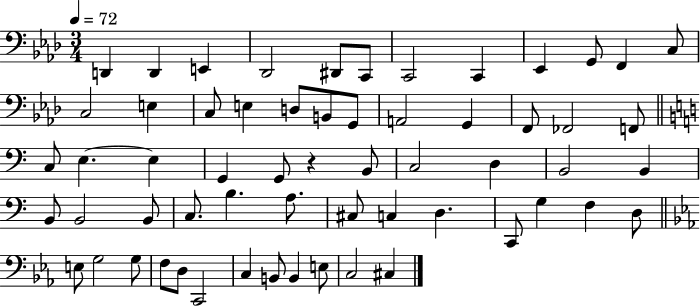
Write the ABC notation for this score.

X:1
T:
M:3/4
L:1/8
Q:1/4=72
K:Ab clef=bass
=D,,2 =D,,2 =E,,2 | D,,4 ^D,, C,, | C,,4 C,,2 | E,,2 G,, F,,2 C, |
C,4 =E,2 | C, =E,2 =D, =B,, G,, | =A,,4 G,,2 | F,, _F,,4 =F,, ||
K:Am clef=bass
C, E,3- E,2 | G,,2 G,, z2 B,, | C,4 D,2 | B,,4 B,,2 |
B,, B,,4 B,, | C,3/2 B,3 A,3/2 | ^C, =C,2 D,3 | C,, G,2 F,2 D, ||
K:Cm clef=bass
=E, G,4 G, | F, D, C,,4 | C,2 =B,, =B,,2 =E, | C,4 ^C,2 |]